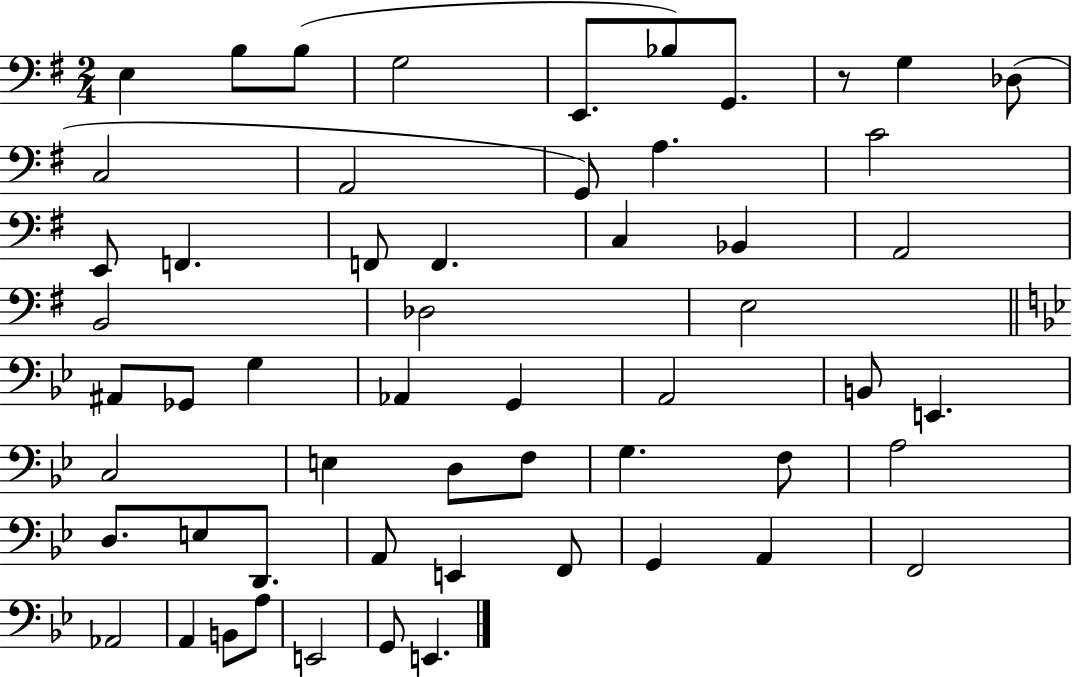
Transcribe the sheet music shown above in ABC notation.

X:1
T:
M:2/4
L:1/8
K:G clef=bass
E,2 B, (B, | G,4 | E,,3/2 _B,) G,,3/2 | z G,2 (_D, |
C,4 | A,,4 | G,,) A,3 | C4 |
E,, =F,,3 | =F,, =F,,3 | C,2 _B,,2 | A,,4 |
B,,4 | _D,4 | E,4 ||
K:Bb clef=bass
^A,, _G,, =G,2 | _A,,2 G,,2 | A,,4 | =B,, =E,,3 |
C,4 | =E,2 D, F, | G,3 F, | A,4 |
D,3/2 =E, D,,3/2 | A,, =E,,2 F,, | G,,2 A,,2 | F,,4 |
_A,,4 | A,,2 =B,, A, | =E,,4 | G,, =E,,3 |]